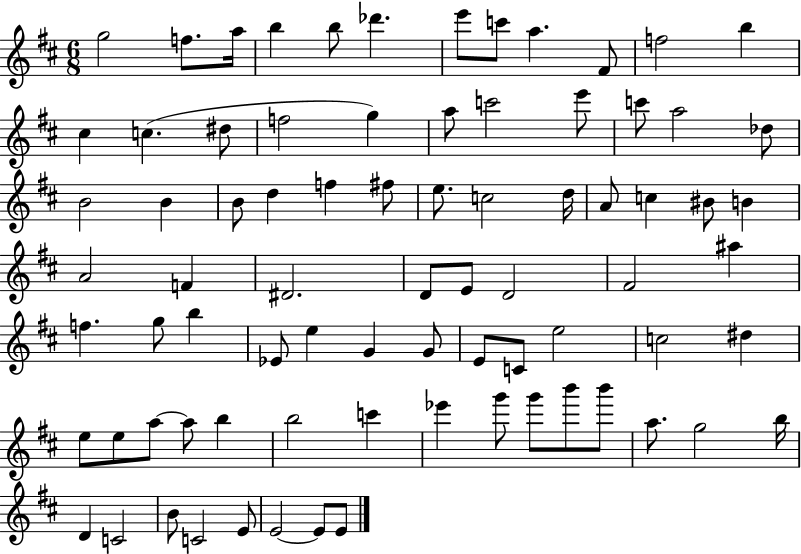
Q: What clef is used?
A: treble